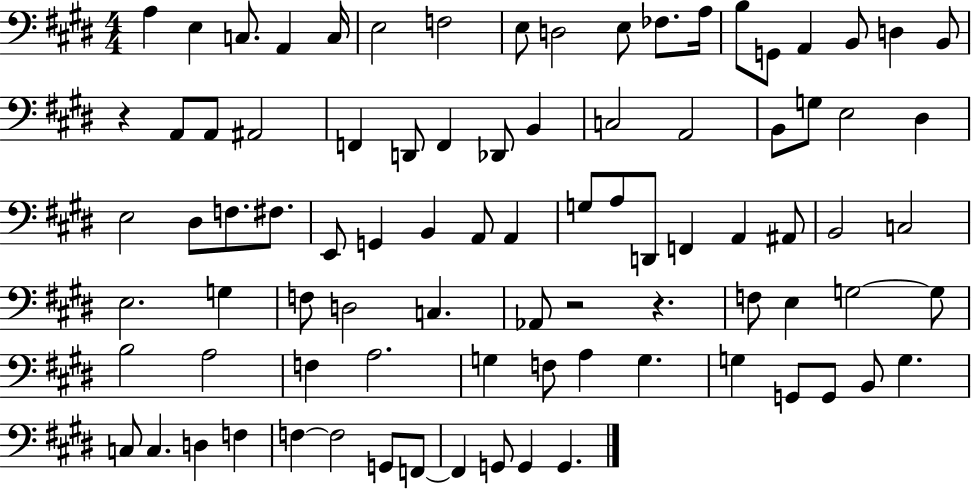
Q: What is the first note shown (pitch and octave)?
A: A3